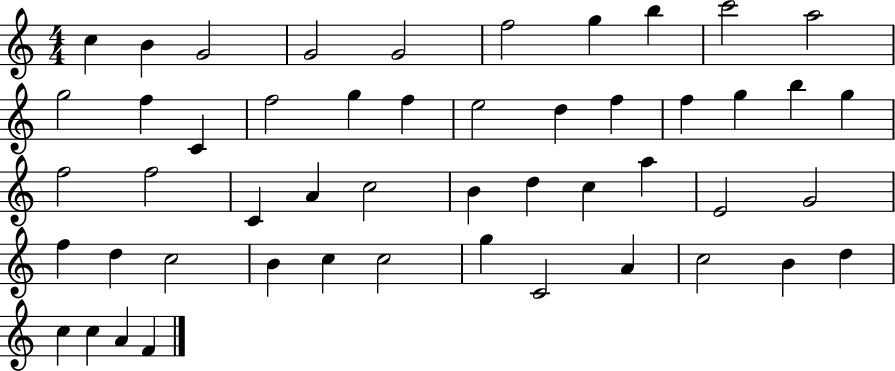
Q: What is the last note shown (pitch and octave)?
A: F4